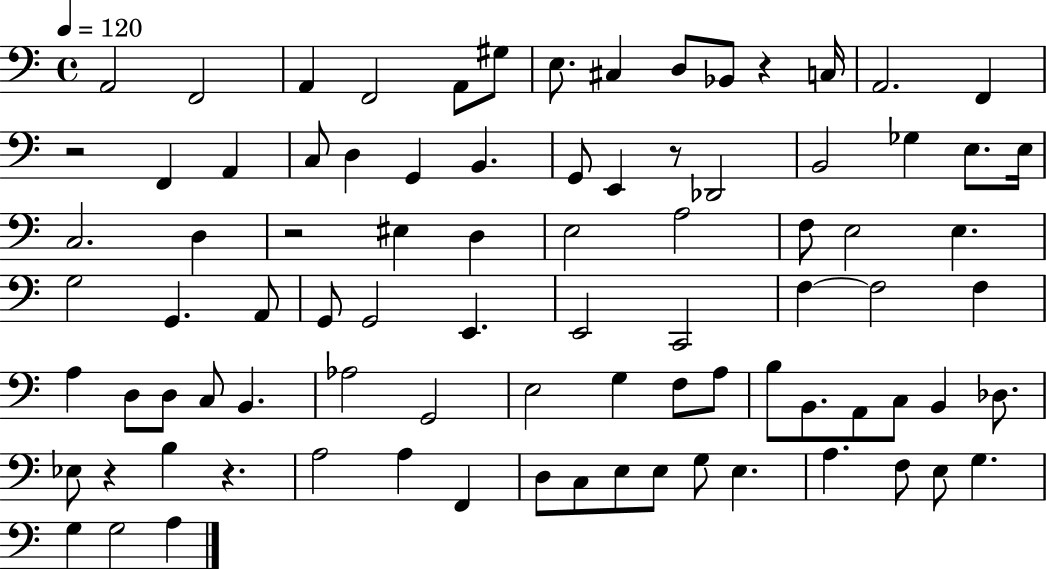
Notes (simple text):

A2/h F2/h A2/q F2/h A2/e G#3/e E3/e. C#3/q D3/e Bb2/e R/q C3/s A2/h. F2/q R/h F2/q A2/q C3/e D3/q G2/q B2/q. G2/e E2/q R/e Db2/h B2/h Gb3/q E3/e. E3/s C3/h. D3/q R/h E#3/q D3/q E3/h A3/h F3/e E3/h E3/q. G3/h G2/q. A2/e G2/e G2/h E2/q. E2/h C2/h F3/q F3/h F3/q A3/q D3/e D3/e C3/e B2/q. Ab3/h G2/h E3/h G3/q F3/e A3/e B3/e B2/e. A2/e C3/e B2/q Db3/e. Eb3/e R/q B3/q R/q. A3/h A3/q F2/q D3/e C3/e E3/e E3/e G3/e E3/q. A3/q. F3/e E3/e G3/q. G3/q G3/h A3/q